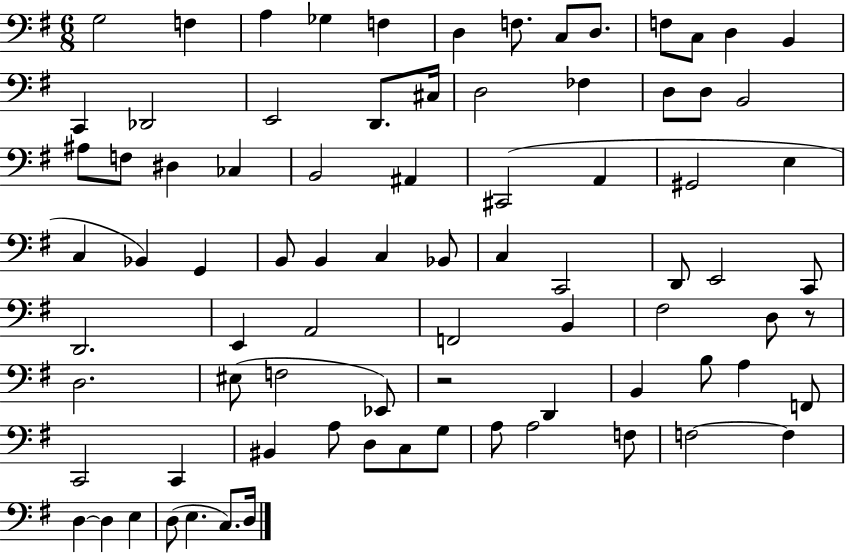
G3/h F3/q A3/q Gb3/q F3/q D3/q F3/e. C3/e D3/e. F3/e C3/e D3/q B2/q C2/q Db2/h E2/h D2/e. C#3/s D3/h Fb3/q D3/e D3/e B2/h A#3/e F3/e D#3/q Cb3/q B2/h A#2/q C#2/h A2/q G#2/h E3/q C3/q Bb2/q G2/q B2/e B2/q C3/q Bb2/e C3/q C2/h D2/e E2/h C2/e D2/h. E2/q A2/h F2/h B2/q F#3/h D3/e R/e D3/h. E#3/e F3/h Eb2/e R/h D2/q B2/q B3/e A3/q F2/e C2/h C2/q B#2/q A3/e D3/e C3/e G3/e A3/e A3/h F3/e F3/h F3/q D3/q D3/q E3/q D3/e E3/q. C3/e. D3/s